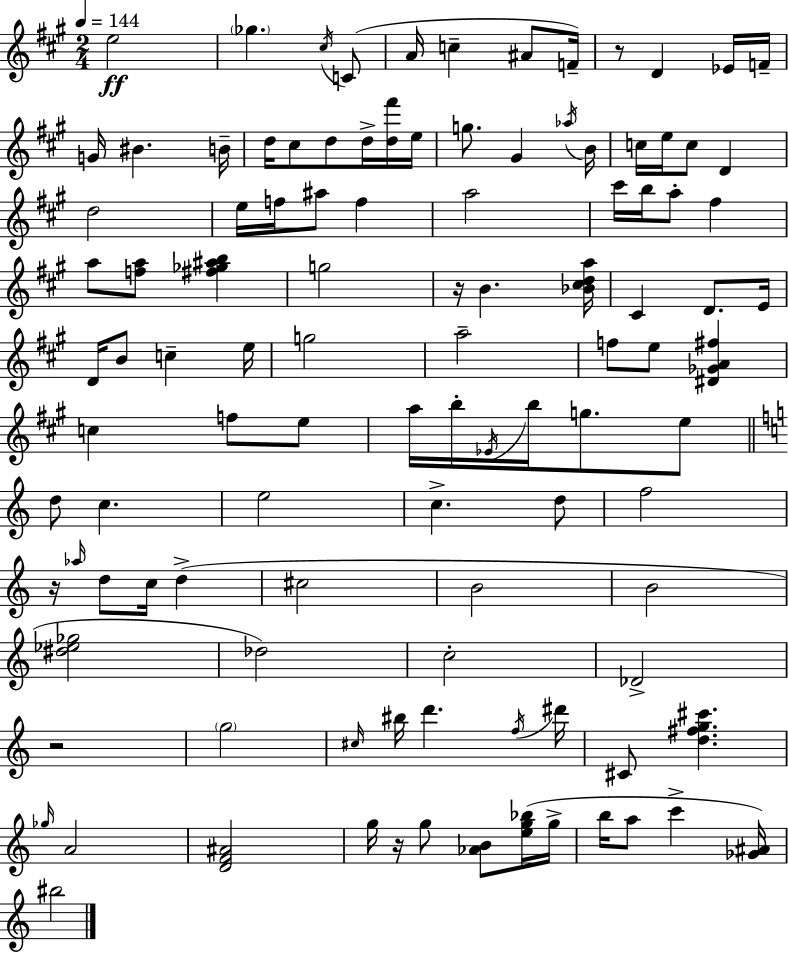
{
  \clef treble
  \numericTimeSignature
  \time 2/4
  \key a \major
  \tempo 4 = 144
  e''2\ff | \parenthesize ges''4. \acciaccatura { cis''16 } c'8( | a'16 c''4-- ais'8 f'16--) | r8 d'4 ees'16 f'16-- | \break g'16 bis'4. b'16-- | d''16 cis''8 d''8 d''16-> <d'' fis'''>16 e''16 | g''8. gis'4 \acciaccatura { aes''16 } b'16 | c''16 e''16 c''8 d'4 | \break d''2 | e''16 f''16 ais''8 f''4 | a''2 | cis'''16 b''16 a''8-. fis''4 | \break a''8 <f'' a''>8 <fis'' ges'' ais'' b''>4 | g''2 | r16 b'4. <bes' cis'' d'' a''>16 | cis'4 d'8. e'16 | \break d'16 b'8 c''4-- e''16 | g''2 | a''2-- | f''8 e''8 <dis' ges' a' fis''>4 | \break c''4 f''8 e''8 | a''16 b''16-. \acciaccatura { ees'16 } b''16 g''8. e''8 | \bar "||" \break \key a \minor d''8 c''4. | e''2 | c''4.-> d''8 | f''2 | \break r16 \grace { aes''16 } d''8 c''16 d''4->( | cis''2 | b'2 | b'2 | \break <dis'' ees'' ges''>2 | des''2) | c''2-. | des'2-> | \break r2 | \parenthesize g''2 | \grace { cis''16 } bis''16 d'''4. \acciaccatura { f''16 } dis'''16 | cis'8 <d'' fis'' g'' cis'''>4. | \break \grace { ges''16 } a'2 | <d' f' ais'>2 | g''16 r16 g''8 <aes' b'>8 <e'' g'' bes''>16( g''16-> | b''16 a''8 c'''4-> <ges' ais'>16) | \break bis''2 | \bar "|."
}